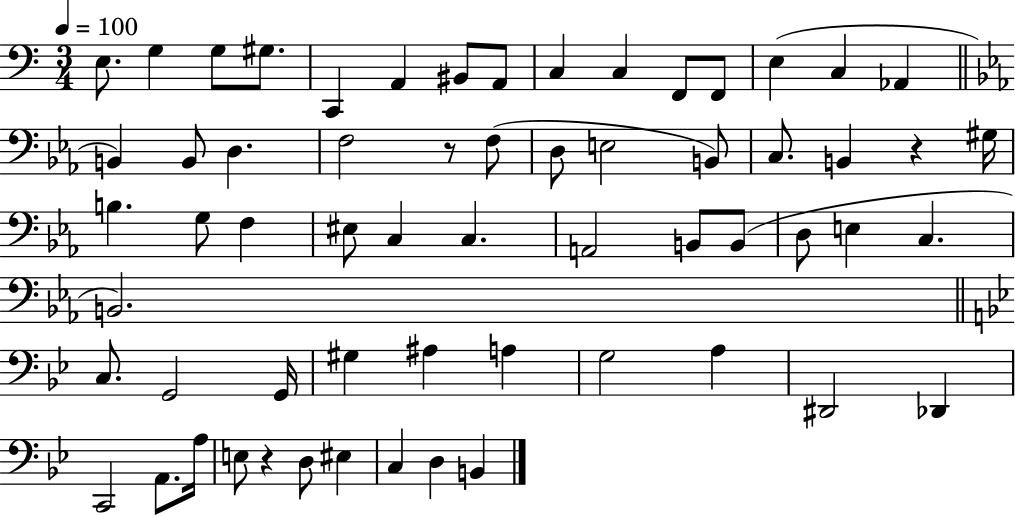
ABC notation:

X:1
T:
M:3/4
L:1/8
Q:1/4=100
K:C clef=bass
E,3/2 G,2 G, ^G,3/2 | C,,2 A,,2 ^B,, A,, | C,2 C,2 F,, F,, | (E,2 C,2 _A,,2 ||
K:Cm clef=bass
=B,,2) =B,, D,3 | F,4 z (F, | D, =E,4 =B,,) | C,3/2 =B,,2 z2 ^G,/2 |
=B,3 G, F,2 | ^E, C,2 C,3 | =A,,4 =B,, (=B,, | D, =E,2 C,3 |
=B,,6) ||
K:Bb clef=bass
C,3/2 G,,4 G,,/2 | ^G,2 ^A,2 =A,2 | G,4 A,2 | ^D,,4 _D,,2 |
C,,4 A,,3/2 A,/2 | =E, z2 D, ^E,2 | C,2 D,2 =B,,2 |]